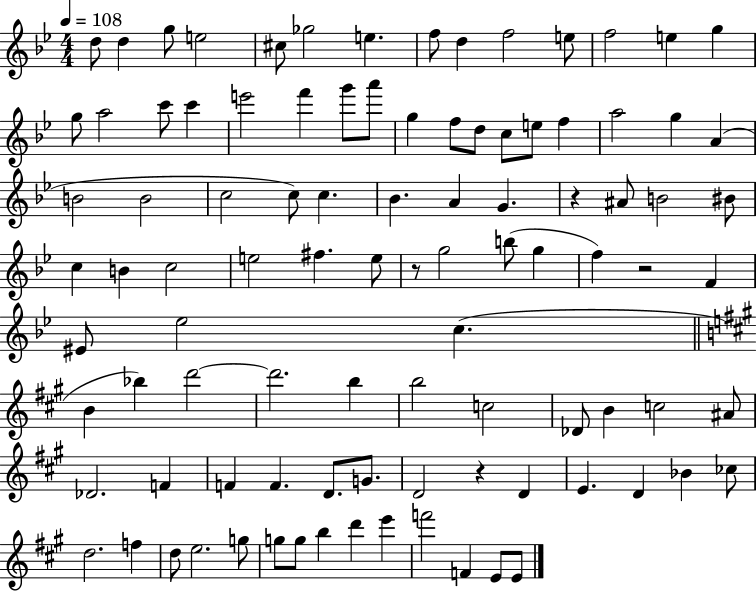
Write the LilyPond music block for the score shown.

{
  \clef treble
  \numericTimeSignature
  \time 4/4
  \key bes \major
  \tempo 4 = 108
  d''8 d''4 g''8 e''2 | cis''8 ges''2 e''4. | f''8 d''4 f''2 e''8 | f''2 e''4 g''4 | \break g''8 a''2 c'''8 c'''4 | e'''2 f'''4 g'''8 a'''8 | g''4 f''8 d''8 c''8 e''8 f''4 | a''2 g''4 a'4( | \break b'2 b'2 | c''2 c''8) c''4. | bes'4. a'4 g'4. | r4 ais'8 b'2 bis'8 | \break c''4 b'4 c''2 | e''2 fis''4. e''8 | r8 g''2 b''8( g''4 | f''4) r2 f'4 | \break eis'8 ees''2 c''4.( | \bar "||" \break \key a \major b'4 bes''4) d'''2~ | d'''2. b''4 | b''2 c''2 | des'8 b'4 c''2 ais'8 | \break des'2. f'4 | f'4 f'4. d'8. g'8. | d'2 r4 d'4 | e'4. d'4 bes'4 ces''8 | \break d''2. f''4 | d''8 e''2. g''8 | g''8 g''8 b''4 d'''4 e'''4 | f'''2 f'4 e'8 e'8 | \break \bar "|."
}